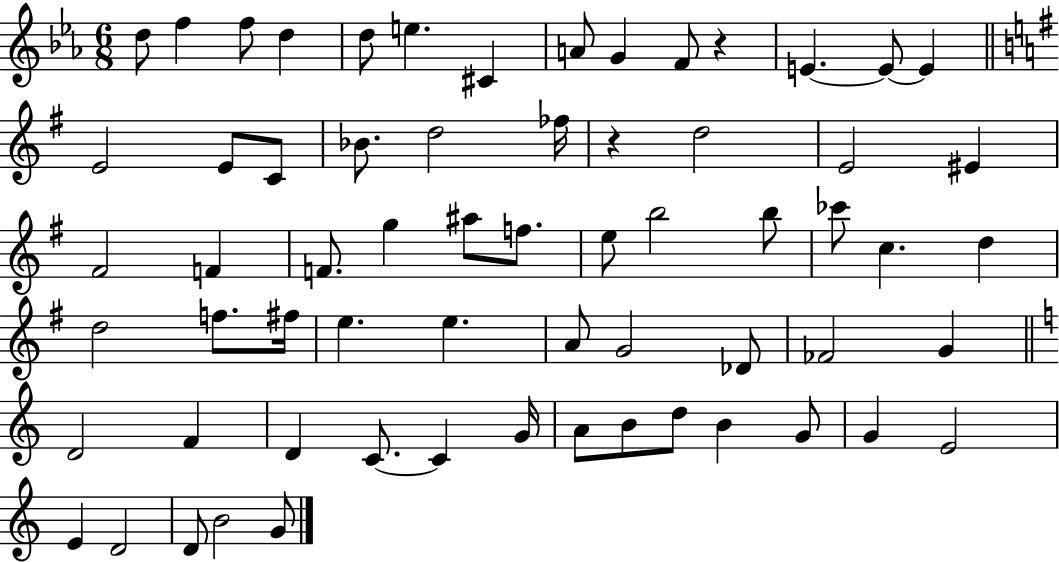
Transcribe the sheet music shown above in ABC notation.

X:1
T:
M:6/8
L:1/8
K:Eb
d f2 f d2 | d =e3 ^C2 | =A G2 F z2 | =E3- =E- =E2 ||
K:Em
E4 E C | _B3/2 d4 _f/2 | z2 d4 | E4 ^E2 |
F4 =F2 | =F3/2 g2 ^a =f3/2 | e b4 b | _c' =c3 d2 |
d4 =f3/2 ^f/2 | e3 e3 | A G4 _D | _F4 G2 ||
K:C
D4 F2 | D2 C3/2- C2 G/2 | A B d B2 G | G2 E4 |
E2 D4 | D B4 G |]